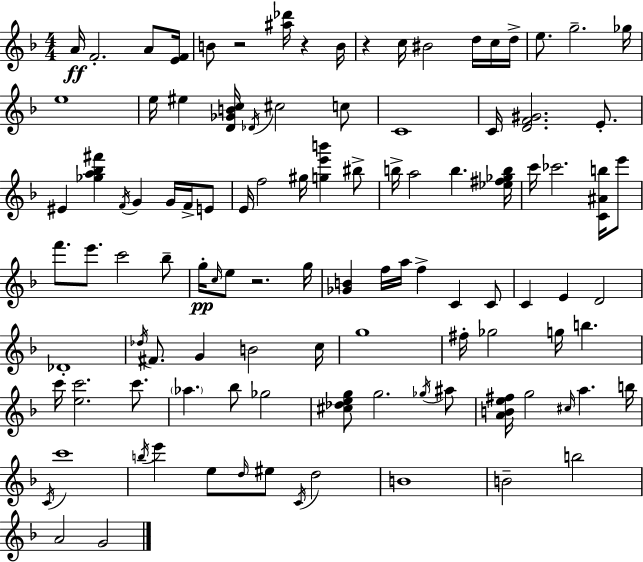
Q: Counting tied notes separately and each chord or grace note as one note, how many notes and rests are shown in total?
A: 107